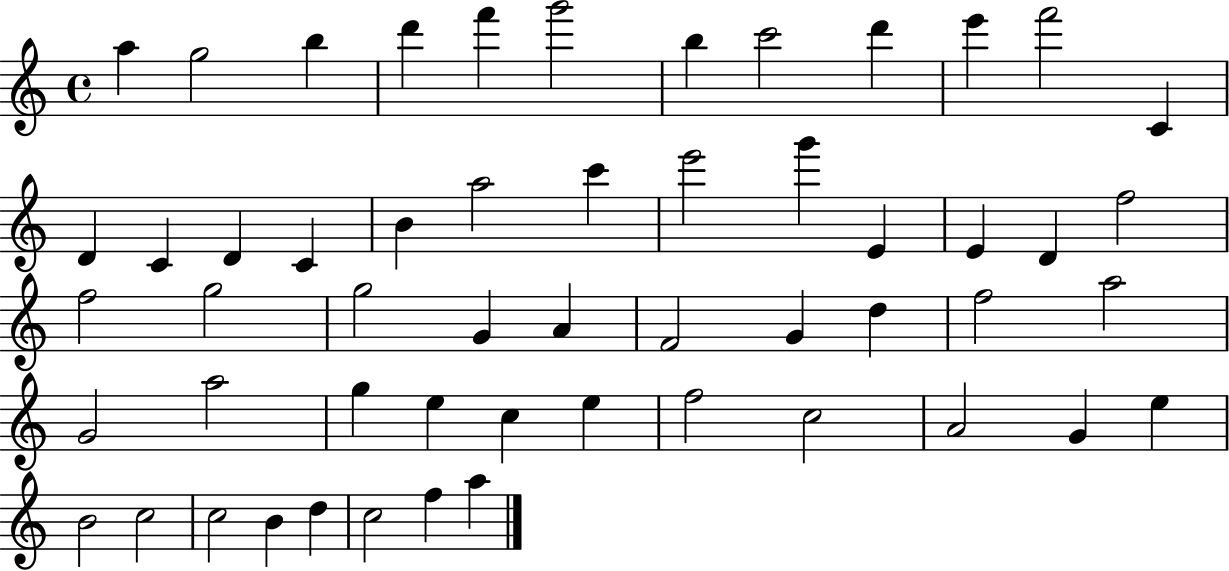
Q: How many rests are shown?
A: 0